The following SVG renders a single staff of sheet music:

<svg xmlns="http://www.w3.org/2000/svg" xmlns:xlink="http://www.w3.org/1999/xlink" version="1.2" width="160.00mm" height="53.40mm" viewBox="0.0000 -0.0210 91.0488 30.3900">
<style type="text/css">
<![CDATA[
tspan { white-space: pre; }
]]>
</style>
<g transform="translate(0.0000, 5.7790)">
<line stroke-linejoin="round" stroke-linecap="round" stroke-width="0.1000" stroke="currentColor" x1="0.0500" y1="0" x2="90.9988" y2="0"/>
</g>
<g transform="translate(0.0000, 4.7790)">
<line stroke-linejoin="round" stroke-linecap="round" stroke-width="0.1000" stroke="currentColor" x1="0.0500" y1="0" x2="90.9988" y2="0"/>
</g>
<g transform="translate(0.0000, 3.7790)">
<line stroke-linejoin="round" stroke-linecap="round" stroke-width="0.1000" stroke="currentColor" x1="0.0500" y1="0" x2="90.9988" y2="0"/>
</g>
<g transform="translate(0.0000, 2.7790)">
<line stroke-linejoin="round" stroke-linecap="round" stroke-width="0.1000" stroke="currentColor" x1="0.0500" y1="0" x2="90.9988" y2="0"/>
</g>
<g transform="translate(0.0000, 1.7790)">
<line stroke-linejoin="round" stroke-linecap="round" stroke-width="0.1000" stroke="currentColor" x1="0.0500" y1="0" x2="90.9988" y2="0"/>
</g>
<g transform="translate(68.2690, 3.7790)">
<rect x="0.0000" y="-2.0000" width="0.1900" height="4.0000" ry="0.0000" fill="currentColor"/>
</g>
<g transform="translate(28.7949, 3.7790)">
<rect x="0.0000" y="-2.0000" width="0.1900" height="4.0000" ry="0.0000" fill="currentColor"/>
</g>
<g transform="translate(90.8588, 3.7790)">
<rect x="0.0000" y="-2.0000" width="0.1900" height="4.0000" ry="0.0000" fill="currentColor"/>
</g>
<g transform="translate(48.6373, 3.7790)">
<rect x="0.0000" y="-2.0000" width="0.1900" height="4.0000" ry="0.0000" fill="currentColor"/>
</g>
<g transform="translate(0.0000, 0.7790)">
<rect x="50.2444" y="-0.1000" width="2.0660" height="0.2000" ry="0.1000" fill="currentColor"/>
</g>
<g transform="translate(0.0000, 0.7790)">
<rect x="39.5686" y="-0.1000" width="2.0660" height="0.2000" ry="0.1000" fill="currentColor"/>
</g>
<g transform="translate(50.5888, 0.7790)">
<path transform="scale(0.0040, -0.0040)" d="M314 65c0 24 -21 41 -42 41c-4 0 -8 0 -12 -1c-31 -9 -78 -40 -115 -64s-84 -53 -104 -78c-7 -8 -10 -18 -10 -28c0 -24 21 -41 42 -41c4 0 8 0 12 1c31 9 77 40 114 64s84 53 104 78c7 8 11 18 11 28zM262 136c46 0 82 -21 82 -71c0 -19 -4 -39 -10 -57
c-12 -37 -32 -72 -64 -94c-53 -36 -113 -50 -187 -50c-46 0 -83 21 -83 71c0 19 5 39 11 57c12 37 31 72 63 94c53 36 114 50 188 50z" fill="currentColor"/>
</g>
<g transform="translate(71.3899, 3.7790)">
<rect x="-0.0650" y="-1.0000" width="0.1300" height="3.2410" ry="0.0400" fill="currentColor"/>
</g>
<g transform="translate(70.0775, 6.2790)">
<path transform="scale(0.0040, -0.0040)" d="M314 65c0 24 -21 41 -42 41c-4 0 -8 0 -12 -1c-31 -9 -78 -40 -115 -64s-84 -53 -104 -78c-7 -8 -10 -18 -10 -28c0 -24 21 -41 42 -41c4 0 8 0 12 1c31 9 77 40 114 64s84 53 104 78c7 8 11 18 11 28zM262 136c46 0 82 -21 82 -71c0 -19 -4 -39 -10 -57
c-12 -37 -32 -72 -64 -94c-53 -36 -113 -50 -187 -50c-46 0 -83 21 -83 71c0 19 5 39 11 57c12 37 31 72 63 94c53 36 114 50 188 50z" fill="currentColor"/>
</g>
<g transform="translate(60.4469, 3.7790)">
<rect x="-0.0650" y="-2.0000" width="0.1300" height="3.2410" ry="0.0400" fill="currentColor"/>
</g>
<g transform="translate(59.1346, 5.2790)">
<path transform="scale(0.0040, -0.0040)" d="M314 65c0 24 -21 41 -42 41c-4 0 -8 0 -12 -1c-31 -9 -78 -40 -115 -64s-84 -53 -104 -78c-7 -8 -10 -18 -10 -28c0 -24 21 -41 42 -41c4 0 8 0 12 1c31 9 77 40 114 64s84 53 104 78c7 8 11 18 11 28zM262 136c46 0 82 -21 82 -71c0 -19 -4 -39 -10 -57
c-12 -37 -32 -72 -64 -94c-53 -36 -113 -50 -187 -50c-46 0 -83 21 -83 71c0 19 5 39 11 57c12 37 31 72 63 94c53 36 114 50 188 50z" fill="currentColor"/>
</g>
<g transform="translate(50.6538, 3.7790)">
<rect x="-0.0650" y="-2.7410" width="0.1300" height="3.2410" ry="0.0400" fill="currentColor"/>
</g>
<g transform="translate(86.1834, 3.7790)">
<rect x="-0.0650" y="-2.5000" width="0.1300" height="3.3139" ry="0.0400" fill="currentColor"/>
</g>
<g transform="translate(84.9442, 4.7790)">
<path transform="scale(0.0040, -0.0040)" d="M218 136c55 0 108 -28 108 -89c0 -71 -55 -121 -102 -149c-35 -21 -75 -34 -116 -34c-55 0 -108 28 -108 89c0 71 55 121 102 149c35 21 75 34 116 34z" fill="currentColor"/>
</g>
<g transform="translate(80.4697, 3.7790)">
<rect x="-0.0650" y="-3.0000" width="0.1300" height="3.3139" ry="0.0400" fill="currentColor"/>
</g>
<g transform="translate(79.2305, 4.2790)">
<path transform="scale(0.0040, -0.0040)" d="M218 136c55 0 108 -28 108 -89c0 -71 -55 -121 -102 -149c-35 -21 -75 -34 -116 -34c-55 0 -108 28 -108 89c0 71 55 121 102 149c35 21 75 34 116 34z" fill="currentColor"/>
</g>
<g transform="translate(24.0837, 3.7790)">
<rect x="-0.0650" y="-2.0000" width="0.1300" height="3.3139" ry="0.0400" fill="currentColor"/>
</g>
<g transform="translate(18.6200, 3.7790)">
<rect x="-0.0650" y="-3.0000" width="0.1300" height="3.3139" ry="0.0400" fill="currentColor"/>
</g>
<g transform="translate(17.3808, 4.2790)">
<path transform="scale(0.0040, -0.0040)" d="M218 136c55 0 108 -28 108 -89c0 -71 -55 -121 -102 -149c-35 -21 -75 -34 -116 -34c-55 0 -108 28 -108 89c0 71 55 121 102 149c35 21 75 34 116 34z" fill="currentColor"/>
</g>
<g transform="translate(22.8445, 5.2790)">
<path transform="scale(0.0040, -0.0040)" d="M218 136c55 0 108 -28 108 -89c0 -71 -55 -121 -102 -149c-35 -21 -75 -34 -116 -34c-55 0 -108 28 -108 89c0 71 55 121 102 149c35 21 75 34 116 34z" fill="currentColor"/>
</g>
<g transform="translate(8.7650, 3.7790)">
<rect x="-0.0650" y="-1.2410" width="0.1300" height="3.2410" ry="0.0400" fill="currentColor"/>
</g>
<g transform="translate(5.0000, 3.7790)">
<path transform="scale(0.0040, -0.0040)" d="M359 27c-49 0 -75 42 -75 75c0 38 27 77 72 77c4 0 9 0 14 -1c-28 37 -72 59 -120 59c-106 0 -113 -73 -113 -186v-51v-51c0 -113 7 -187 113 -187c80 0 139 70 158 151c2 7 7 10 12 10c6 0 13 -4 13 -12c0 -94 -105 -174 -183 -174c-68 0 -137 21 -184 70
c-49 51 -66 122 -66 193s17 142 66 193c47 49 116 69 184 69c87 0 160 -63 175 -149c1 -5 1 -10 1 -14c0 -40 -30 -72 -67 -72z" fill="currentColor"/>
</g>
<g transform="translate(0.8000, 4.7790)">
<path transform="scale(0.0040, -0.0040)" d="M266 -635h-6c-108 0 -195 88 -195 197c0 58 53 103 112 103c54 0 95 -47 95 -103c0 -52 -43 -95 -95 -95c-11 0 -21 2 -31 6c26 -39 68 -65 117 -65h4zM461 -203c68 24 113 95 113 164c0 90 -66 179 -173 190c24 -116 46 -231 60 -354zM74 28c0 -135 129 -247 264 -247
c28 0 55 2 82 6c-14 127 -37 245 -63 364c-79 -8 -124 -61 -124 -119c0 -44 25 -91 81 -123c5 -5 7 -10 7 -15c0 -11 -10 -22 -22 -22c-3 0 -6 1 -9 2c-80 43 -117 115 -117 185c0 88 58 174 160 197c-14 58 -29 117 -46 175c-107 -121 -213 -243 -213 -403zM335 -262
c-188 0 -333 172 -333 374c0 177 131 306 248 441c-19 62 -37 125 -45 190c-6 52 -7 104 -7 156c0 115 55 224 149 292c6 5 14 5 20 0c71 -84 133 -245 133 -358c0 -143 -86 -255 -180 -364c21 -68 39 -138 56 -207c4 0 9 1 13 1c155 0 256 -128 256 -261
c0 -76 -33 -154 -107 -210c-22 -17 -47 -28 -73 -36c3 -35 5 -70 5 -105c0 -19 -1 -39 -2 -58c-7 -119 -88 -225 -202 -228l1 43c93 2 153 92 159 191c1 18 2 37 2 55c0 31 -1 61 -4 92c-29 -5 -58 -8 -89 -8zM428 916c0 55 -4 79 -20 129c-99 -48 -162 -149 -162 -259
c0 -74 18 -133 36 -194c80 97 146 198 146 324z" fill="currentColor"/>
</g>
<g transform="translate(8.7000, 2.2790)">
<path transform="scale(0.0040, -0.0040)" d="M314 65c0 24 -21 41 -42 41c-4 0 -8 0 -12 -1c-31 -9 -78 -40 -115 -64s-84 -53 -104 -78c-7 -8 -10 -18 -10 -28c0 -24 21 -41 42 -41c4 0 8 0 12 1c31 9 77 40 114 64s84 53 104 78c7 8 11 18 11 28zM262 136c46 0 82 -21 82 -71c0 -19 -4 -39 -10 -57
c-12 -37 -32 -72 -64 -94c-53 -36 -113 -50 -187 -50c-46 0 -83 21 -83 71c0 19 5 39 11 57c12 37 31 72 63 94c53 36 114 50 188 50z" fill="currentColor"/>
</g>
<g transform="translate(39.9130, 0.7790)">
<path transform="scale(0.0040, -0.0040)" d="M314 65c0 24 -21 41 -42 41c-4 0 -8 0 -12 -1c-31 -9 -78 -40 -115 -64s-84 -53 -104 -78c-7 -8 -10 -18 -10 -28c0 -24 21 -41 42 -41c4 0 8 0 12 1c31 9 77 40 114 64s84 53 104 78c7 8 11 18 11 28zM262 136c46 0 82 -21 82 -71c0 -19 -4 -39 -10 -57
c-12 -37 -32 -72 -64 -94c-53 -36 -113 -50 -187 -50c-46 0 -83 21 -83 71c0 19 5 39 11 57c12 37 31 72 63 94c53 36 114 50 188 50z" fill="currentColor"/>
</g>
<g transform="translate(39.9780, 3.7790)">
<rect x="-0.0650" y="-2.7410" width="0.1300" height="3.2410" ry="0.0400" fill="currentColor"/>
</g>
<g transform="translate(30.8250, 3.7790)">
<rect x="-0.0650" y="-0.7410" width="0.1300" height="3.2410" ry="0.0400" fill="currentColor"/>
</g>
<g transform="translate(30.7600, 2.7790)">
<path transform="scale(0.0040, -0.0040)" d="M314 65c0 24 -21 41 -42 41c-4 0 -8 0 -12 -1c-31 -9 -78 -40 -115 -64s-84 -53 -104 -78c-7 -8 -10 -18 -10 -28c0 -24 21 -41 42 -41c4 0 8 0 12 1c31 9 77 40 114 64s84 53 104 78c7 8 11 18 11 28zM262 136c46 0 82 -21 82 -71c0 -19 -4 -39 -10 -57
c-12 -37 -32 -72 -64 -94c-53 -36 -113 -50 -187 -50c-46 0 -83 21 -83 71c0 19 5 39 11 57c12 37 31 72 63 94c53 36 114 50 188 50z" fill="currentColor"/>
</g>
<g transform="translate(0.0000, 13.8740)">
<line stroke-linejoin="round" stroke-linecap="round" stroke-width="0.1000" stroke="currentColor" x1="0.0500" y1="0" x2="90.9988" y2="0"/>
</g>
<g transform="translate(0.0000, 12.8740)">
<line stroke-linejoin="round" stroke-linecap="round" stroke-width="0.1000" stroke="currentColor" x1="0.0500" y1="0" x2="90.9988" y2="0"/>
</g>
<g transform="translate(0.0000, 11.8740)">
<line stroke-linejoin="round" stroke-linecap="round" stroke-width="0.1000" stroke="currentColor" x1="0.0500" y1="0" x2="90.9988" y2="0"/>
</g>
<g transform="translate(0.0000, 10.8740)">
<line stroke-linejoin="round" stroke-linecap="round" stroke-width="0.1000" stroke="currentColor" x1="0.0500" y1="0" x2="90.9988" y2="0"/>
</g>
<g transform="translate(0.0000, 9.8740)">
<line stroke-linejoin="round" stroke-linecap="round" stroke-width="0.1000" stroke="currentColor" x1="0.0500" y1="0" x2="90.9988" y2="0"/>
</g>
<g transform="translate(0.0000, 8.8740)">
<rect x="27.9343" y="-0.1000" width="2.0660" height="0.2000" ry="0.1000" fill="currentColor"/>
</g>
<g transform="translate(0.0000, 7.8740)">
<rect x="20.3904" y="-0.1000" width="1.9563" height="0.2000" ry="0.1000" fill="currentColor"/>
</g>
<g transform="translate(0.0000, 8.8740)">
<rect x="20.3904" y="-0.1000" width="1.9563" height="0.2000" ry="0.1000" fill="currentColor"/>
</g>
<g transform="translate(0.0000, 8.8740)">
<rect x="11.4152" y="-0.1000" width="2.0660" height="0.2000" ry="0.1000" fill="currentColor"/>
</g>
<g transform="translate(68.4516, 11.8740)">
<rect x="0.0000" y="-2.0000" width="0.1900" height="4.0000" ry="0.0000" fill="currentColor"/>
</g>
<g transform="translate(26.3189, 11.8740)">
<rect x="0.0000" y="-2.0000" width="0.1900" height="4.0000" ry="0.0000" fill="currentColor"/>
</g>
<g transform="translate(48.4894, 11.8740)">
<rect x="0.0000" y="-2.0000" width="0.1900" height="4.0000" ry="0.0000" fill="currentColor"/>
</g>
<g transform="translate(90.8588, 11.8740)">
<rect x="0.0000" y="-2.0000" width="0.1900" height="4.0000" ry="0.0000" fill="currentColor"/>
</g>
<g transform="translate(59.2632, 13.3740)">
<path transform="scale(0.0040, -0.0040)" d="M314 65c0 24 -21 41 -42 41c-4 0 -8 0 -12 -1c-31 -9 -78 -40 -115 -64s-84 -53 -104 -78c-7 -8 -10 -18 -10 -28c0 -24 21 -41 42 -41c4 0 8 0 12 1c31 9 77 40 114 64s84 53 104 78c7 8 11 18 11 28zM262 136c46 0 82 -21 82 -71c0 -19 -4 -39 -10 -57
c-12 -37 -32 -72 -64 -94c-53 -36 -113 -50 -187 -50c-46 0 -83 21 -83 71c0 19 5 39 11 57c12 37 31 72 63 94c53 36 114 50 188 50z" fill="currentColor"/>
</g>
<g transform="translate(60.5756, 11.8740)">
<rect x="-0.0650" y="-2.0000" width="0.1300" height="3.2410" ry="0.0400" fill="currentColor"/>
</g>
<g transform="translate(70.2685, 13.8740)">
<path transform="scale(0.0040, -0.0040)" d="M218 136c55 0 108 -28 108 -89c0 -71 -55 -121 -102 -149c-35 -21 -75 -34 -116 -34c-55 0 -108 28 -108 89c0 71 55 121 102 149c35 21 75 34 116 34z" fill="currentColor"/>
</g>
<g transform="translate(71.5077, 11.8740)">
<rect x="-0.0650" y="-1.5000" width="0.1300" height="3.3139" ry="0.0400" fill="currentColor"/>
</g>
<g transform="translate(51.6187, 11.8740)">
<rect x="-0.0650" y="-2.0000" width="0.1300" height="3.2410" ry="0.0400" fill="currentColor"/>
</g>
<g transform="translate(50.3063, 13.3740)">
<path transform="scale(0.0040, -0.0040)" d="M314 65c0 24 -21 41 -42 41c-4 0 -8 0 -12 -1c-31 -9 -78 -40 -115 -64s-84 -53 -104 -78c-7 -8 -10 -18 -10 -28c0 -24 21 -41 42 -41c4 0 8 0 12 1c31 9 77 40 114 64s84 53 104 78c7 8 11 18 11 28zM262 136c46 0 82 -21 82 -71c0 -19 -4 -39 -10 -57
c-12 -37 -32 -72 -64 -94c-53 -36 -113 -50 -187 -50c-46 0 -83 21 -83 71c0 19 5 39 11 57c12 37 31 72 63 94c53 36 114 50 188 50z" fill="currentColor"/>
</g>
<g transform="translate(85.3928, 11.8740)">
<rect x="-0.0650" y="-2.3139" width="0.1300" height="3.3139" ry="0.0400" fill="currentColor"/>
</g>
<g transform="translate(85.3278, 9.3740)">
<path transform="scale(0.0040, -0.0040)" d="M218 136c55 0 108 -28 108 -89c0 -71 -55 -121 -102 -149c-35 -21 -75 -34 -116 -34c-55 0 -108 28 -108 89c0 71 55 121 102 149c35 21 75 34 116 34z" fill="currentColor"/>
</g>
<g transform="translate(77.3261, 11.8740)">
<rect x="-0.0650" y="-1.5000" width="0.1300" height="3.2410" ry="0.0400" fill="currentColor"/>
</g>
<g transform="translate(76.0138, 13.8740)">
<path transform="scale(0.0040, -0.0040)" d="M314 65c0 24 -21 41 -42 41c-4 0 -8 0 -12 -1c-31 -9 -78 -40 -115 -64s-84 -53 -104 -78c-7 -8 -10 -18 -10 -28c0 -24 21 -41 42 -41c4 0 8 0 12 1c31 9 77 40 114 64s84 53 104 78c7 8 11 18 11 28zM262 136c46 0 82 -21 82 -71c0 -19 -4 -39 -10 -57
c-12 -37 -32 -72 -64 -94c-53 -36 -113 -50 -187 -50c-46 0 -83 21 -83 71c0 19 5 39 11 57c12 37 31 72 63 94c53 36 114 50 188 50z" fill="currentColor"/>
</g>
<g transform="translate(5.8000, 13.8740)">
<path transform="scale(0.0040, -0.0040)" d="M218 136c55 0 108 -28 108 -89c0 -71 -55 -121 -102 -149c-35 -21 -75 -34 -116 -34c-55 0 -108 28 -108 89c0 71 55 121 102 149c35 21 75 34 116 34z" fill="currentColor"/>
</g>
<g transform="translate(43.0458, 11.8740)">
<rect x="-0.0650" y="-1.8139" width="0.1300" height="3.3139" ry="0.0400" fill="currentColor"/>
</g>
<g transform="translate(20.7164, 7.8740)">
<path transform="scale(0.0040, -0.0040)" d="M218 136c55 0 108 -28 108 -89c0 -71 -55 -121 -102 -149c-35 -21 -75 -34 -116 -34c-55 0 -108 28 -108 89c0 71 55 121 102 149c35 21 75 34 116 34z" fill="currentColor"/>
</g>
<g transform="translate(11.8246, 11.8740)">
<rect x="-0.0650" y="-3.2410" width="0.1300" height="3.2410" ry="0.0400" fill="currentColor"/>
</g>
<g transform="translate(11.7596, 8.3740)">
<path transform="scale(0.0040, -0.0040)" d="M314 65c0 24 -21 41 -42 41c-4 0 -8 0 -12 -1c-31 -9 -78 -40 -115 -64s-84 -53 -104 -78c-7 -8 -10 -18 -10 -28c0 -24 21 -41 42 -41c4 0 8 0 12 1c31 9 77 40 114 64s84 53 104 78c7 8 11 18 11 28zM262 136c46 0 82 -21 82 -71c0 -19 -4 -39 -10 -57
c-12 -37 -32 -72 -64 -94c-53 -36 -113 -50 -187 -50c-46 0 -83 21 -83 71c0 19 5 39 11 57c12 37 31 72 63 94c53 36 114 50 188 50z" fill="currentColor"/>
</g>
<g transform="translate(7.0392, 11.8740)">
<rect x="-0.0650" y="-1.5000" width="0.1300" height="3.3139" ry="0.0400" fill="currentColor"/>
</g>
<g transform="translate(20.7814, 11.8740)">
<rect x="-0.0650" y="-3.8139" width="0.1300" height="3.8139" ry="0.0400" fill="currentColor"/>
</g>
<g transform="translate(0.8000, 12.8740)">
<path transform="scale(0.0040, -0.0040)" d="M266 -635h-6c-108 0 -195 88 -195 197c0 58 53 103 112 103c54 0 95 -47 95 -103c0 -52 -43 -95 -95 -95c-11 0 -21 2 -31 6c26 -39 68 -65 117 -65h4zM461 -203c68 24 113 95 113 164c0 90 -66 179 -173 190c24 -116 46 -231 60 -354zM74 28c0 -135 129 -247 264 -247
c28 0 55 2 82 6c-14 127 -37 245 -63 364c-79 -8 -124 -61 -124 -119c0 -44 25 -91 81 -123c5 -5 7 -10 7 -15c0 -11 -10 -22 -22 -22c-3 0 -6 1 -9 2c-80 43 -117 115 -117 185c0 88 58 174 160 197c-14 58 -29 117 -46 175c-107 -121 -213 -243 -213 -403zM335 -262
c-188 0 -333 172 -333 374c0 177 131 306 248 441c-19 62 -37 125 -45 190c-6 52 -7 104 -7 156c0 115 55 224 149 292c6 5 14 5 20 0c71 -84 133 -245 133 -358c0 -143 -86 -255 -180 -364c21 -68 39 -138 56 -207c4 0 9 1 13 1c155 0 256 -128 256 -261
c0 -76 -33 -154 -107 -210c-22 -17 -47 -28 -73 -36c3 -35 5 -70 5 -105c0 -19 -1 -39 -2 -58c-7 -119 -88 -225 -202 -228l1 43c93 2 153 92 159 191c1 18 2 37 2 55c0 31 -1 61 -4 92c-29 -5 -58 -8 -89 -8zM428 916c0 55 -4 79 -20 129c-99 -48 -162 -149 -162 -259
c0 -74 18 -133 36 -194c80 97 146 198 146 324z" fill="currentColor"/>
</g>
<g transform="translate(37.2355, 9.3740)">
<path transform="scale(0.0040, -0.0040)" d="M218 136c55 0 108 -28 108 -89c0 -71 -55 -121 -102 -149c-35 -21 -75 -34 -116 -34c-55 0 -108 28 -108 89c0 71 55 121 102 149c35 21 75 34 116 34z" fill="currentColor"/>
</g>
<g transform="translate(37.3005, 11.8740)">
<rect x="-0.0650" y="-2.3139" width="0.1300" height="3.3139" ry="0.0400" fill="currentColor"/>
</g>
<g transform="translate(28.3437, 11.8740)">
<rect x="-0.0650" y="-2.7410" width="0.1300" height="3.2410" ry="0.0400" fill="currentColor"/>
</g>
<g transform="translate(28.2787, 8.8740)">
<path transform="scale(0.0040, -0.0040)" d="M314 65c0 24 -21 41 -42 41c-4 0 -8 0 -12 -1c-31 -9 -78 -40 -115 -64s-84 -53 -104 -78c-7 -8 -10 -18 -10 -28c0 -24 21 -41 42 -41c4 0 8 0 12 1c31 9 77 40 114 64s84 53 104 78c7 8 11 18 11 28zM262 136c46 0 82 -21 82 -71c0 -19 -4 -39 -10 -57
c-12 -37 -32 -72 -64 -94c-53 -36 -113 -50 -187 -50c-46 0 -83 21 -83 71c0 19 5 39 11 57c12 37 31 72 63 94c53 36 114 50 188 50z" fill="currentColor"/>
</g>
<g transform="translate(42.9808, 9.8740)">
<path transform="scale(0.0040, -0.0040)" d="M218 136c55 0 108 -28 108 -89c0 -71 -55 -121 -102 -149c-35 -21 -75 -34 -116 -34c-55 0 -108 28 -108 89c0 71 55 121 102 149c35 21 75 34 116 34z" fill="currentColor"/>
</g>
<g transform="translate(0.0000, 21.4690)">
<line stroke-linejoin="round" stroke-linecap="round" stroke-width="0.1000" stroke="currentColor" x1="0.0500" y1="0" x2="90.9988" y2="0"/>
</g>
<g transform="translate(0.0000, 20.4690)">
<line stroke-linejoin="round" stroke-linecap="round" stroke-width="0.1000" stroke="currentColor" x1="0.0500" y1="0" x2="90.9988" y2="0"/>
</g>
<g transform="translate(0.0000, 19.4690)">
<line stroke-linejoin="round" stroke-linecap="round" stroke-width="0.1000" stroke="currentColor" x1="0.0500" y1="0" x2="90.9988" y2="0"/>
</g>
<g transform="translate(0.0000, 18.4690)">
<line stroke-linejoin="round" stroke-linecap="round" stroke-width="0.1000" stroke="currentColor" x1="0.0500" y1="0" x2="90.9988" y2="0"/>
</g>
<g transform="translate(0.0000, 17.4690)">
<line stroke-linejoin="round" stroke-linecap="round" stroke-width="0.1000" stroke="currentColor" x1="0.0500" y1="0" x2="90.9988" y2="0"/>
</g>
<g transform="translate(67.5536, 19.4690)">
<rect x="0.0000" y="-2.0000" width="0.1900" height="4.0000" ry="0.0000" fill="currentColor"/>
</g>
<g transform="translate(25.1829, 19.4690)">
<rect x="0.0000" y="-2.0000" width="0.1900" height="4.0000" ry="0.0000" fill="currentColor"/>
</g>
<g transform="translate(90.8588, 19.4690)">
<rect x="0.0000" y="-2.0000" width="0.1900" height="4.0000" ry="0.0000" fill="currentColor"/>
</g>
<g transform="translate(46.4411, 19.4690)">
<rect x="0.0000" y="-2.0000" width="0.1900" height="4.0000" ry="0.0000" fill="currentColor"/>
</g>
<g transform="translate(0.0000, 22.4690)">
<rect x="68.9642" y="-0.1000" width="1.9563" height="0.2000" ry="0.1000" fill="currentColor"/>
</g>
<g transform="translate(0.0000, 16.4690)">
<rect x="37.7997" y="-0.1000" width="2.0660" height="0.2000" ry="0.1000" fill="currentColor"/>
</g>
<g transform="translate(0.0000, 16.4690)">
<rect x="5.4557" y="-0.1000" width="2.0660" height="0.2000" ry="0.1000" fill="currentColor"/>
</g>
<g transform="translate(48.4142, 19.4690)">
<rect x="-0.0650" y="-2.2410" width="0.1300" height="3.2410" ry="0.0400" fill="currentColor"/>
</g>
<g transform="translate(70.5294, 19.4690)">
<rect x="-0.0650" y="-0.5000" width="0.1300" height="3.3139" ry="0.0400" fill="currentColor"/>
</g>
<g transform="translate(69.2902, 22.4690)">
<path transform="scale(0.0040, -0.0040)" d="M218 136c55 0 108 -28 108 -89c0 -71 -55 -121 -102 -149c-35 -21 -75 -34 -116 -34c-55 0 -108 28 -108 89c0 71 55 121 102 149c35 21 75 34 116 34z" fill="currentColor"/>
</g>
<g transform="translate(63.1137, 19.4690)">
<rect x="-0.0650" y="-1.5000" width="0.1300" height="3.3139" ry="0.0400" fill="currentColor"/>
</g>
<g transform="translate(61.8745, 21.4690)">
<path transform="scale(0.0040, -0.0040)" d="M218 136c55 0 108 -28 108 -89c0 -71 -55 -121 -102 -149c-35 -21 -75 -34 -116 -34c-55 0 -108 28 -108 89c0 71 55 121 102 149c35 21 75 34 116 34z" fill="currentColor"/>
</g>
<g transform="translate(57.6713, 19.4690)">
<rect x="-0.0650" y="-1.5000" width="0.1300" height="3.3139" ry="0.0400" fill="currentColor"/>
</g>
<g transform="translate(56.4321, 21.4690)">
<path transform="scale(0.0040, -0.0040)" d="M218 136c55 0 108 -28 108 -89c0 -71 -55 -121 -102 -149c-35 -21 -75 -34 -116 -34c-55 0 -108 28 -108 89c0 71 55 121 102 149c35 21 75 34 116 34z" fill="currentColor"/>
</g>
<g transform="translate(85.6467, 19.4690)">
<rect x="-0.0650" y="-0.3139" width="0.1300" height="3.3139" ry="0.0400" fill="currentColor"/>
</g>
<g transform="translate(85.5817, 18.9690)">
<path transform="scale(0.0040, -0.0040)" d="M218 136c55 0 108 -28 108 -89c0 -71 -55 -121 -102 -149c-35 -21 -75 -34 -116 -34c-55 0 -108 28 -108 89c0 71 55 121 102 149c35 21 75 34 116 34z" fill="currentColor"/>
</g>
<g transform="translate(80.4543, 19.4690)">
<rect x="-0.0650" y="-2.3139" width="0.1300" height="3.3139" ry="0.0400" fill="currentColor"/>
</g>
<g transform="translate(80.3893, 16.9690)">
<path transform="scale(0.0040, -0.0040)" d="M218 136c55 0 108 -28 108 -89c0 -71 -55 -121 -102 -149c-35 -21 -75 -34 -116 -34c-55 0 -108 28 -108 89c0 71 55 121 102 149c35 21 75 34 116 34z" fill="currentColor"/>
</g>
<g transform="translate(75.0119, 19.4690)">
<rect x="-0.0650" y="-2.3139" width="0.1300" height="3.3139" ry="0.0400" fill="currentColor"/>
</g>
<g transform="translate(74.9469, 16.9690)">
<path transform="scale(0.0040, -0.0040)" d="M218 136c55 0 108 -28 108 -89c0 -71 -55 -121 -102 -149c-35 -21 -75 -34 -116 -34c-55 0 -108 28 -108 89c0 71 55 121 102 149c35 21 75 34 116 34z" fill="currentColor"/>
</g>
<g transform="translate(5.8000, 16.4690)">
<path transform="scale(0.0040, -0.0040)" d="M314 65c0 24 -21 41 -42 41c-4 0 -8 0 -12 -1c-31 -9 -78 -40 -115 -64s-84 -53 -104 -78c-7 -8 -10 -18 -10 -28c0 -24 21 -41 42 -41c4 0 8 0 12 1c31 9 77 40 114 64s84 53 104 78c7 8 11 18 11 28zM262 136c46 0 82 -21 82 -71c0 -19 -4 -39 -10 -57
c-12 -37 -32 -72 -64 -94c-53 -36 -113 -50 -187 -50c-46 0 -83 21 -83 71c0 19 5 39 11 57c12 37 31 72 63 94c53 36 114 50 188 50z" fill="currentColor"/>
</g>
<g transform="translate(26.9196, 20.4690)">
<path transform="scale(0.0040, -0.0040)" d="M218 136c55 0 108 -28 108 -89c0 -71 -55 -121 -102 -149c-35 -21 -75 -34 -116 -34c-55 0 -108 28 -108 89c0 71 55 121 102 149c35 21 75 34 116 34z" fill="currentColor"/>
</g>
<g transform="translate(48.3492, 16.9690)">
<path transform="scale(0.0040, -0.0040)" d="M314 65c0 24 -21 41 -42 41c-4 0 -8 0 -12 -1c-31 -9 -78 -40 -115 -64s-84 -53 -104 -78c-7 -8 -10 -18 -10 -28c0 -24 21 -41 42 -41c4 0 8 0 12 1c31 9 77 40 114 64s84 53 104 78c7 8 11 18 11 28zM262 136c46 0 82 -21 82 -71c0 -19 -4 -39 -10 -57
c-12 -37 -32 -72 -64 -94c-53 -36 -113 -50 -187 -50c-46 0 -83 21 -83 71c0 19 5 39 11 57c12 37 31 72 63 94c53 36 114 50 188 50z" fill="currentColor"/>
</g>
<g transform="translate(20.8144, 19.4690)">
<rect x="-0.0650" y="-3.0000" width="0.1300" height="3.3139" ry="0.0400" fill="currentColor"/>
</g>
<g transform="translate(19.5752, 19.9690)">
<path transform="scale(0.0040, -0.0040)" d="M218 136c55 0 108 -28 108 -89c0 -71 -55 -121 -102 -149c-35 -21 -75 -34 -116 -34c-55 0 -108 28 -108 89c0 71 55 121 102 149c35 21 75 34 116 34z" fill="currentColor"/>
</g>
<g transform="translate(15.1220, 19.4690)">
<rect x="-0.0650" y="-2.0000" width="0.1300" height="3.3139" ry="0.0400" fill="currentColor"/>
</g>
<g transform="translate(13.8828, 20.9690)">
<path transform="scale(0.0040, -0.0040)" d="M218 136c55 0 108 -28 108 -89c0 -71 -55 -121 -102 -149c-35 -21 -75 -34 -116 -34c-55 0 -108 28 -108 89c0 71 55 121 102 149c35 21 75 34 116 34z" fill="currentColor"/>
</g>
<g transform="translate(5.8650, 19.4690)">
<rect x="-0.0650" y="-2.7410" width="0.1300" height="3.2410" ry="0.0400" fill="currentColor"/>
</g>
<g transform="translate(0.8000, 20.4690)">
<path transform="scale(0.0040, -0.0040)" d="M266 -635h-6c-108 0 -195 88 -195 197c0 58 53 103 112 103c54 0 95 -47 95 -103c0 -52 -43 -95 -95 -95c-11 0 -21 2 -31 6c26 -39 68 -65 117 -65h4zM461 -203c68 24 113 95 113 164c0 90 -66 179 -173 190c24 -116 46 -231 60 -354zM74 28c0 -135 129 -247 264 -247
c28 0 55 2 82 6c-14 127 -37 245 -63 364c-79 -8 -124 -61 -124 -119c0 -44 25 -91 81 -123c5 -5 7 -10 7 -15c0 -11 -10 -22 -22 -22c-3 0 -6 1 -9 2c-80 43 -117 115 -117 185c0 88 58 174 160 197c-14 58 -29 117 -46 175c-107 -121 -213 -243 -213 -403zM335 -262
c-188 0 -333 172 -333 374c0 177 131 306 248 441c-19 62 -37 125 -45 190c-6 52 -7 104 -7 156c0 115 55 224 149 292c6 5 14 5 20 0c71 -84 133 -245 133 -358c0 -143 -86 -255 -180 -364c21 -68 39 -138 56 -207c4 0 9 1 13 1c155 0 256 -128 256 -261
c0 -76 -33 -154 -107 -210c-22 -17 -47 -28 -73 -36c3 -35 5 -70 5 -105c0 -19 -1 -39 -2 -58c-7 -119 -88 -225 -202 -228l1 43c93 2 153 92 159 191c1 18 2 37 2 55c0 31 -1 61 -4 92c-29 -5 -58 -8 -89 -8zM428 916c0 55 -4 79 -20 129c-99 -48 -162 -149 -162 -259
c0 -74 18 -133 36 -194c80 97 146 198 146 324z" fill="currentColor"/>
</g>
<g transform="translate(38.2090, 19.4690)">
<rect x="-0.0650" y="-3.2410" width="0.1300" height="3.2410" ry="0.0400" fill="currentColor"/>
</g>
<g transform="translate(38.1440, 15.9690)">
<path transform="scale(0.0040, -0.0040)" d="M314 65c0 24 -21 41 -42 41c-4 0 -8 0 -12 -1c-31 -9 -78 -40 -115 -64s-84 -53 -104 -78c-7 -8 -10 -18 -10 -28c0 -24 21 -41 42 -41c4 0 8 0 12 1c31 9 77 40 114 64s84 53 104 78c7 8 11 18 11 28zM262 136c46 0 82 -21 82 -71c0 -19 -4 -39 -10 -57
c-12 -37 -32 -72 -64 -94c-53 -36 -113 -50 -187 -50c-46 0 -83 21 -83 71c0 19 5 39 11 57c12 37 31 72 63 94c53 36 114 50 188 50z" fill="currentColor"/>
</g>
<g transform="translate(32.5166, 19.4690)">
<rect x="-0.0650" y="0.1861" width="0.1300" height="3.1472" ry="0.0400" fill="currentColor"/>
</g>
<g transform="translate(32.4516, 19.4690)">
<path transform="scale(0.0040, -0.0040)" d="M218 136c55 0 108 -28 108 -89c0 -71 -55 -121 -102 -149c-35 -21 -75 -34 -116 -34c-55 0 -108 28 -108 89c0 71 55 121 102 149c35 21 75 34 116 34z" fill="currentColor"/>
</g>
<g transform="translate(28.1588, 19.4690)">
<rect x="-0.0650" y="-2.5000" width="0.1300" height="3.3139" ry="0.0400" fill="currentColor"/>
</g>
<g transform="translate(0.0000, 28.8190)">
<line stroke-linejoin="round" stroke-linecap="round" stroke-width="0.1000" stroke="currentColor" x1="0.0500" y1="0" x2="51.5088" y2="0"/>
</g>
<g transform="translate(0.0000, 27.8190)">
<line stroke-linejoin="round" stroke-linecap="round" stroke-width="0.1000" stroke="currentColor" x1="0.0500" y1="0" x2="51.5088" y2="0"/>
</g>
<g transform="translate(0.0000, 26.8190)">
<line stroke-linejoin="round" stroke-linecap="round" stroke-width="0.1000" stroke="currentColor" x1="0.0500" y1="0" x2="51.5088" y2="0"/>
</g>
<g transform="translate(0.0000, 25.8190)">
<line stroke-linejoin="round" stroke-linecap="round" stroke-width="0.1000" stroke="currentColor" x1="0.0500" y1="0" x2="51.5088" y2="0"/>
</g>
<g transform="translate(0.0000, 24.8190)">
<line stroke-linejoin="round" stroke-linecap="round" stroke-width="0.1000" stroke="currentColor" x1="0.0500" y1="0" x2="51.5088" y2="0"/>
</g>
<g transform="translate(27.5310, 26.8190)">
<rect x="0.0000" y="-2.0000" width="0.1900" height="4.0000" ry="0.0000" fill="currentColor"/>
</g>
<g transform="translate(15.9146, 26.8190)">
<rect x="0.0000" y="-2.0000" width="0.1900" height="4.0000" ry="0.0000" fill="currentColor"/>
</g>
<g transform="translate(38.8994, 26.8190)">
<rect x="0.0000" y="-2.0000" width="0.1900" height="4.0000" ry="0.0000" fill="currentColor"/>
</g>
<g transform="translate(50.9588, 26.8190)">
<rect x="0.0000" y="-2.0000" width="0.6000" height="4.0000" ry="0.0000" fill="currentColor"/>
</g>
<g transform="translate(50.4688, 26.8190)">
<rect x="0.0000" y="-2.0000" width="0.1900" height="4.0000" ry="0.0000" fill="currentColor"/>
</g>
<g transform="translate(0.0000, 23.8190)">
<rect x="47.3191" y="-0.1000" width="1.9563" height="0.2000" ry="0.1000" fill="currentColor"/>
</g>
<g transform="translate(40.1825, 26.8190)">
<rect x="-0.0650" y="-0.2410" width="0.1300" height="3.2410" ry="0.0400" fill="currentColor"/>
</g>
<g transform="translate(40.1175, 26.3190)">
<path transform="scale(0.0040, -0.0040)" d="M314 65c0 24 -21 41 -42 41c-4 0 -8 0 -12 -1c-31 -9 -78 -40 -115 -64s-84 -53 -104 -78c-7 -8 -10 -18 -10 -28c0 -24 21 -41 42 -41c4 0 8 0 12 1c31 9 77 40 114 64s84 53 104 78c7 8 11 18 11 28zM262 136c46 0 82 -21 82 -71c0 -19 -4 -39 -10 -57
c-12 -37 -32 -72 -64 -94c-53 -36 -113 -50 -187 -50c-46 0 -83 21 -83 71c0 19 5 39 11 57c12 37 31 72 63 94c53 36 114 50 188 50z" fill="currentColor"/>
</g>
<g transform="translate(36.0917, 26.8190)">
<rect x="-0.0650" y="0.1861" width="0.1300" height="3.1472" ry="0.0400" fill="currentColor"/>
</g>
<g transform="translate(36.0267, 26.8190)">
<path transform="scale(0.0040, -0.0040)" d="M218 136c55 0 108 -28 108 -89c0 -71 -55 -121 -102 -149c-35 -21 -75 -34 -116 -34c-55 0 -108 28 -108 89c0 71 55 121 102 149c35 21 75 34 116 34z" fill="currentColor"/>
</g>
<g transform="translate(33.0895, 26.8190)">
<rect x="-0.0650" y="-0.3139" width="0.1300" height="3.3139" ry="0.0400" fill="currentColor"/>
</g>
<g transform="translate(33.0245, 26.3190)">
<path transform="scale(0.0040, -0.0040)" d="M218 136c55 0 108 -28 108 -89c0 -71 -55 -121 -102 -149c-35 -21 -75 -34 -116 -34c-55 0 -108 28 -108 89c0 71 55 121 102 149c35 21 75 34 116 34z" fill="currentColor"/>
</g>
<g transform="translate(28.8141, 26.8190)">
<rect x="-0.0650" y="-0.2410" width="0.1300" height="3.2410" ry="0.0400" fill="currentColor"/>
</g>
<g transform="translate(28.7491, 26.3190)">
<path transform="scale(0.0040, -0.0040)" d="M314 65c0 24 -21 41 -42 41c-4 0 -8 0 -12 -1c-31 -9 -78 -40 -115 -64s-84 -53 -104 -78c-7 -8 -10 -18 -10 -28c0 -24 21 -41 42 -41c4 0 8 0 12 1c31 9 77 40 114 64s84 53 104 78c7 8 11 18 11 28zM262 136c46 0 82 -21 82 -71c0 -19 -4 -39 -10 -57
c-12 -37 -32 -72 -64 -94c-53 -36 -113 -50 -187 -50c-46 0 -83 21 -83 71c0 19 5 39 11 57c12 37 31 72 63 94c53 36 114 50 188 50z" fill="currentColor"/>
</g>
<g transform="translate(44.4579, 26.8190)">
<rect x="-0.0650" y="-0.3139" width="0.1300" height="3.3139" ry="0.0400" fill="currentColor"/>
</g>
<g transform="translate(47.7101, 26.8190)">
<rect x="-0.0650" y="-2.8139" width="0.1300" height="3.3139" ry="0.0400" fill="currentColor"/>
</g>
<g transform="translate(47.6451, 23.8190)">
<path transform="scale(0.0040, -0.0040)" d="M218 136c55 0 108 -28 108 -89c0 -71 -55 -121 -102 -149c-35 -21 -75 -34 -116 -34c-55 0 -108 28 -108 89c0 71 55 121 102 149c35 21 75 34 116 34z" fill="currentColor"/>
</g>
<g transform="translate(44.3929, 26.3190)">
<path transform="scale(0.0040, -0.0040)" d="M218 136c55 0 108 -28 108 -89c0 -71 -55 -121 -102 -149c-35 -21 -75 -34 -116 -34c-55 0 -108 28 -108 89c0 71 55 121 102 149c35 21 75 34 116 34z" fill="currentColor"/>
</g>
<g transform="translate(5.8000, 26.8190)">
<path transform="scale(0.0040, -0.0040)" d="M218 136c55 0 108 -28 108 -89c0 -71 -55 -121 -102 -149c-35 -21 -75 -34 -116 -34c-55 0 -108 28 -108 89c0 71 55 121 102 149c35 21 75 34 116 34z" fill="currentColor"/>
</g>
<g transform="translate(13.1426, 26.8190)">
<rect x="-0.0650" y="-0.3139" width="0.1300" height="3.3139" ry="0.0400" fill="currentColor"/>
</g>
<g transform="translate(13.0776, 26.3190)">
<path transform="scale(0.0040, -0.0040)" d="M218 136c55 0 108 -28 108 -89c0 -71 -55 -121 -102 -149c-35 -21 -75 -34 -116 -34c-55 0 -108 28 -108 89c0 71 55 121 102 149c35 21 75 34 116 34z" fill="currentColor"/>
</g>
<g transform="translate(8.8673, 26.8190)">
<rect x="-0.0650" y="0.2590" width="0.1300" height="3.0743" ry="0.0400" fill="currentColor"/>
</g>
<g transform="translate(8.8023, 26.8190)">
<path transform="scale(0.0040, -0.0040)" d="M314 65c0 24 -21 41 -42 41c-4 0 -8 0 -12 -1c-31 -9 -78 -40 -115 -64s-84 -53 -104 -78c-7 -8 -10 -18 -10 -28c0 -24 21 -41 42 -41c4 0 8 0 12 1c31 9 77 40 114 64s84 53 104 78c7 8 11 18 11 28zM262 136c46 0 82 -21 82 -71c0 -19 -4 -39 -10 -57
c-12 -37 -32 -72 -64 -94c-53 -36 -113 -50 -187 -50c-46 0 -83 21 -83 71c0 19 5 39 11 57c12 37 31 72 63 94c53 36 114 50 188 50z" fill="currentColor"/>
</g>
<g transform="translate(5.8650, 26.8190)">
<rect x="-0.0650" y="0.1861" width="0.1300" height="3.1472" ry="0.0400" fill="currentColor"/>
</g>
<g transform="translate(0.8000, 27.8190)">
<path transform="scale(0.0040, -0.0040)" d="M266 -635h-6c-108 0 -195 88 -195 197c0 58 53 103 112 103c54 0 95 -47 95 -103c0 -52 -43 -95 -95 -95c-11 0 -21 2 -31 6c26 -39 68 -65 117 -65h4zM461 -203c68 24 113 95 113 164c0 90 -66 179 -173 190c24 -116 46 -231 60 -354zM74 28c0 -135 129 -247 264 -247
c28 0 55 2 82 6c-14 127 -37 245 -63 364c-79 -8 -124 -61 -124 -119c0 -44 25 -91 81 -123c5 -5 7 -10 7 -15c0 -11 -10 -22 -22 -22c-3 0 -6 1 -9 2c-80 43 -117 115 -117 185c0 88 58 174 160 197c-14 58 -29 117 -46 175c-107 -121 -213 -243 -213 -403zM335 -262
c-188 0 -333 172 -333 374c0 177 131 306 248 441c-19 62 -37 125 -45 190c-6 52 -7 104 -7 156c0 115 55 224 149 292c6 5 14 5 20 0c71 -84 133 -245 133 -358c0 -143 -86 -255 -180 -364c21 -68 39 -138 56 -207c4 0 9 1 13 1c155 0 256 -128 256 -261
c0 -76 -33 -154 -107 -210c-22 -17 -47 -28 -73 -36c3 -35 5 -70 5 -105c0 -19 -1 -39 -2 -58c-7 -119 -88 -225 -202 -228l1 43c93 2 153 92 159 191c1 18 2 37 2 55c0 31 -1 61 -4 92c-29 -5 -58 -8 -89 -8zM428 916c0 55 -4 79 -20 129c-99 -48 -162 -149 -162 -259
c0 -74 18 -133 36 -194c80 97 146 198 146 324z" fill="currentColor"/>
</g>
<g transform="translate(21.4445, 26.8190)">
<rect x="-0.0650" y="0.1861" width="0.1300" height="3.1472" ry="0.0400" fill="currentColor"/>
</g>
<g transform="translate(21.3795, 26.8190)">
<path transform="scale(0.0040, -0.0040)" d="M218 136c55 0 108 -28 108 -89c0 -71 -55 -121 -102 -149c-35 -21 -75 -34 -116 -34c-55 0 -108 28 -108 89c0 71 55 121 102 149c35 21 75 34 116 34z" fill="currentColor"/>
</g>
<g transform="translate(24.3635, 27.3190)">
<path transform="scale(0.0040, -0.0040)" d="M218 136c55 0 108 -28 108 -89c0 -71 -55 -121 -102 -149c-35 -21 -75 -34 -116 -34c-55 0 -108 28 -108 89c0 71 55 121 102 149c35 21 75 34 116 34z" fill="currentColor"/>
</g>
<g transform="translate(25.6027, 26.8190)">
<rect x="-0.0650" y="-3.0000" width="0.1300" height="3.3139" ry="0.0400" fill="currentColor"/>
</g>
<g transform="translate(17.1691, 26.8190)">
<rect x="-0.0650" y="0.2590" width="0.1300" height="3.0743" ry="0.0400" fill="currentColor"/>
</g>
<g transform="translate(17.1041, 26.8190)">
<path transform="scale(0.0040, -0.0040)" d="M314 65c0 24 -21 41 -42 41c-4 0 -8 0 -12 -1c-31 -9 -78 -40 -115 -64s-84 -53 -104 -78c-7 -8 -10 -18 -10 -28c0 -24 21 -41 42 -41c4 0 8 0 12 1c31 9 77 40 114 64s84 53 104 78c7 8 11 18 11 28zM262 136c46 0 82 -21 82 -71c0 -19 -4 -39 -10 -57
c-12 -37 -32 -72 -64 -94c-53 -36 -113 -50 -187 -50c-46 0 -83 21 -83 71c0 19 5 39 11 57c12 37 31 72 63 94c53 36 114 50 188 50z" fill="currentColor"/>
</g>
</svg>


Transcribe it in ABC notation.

X:1
T:
M:C
L:1/8
K:C
e4 A2 F2 | d4 a4 | a4 F4 | D4 A2 G2 |
E2 b4 c'2 | a4 g2 f2 | F4 F4 | E2 E4 g2 |
a4 F2 A2 | G2 B2 b4 | g4 E2 E2 | C2 g2 g2 c2 |
B2 B4 c2 | B4 B2 A2 | c4 c2 B2 | c4 c2 a2 |]